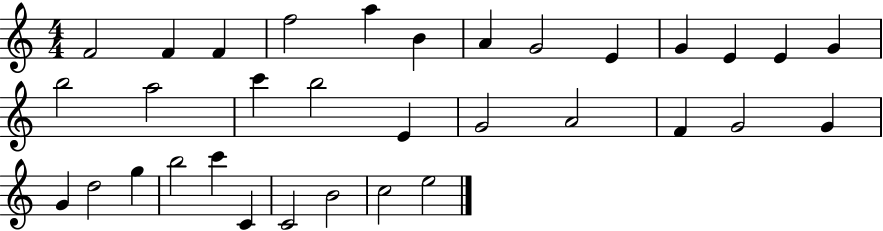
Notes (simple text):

F4/h F4/q F4/q F5/h A5/q B4/q A4/q G4/h E4/q G4/q E4/q E4/q G4/q B5/h A5/h C6/q B5/h E4/q G4/h A4/h F4/q G4/h G4/q G4/q D5/h G5/q B5/h C6/q C4/q C4/h B4/h C5/h E5/h